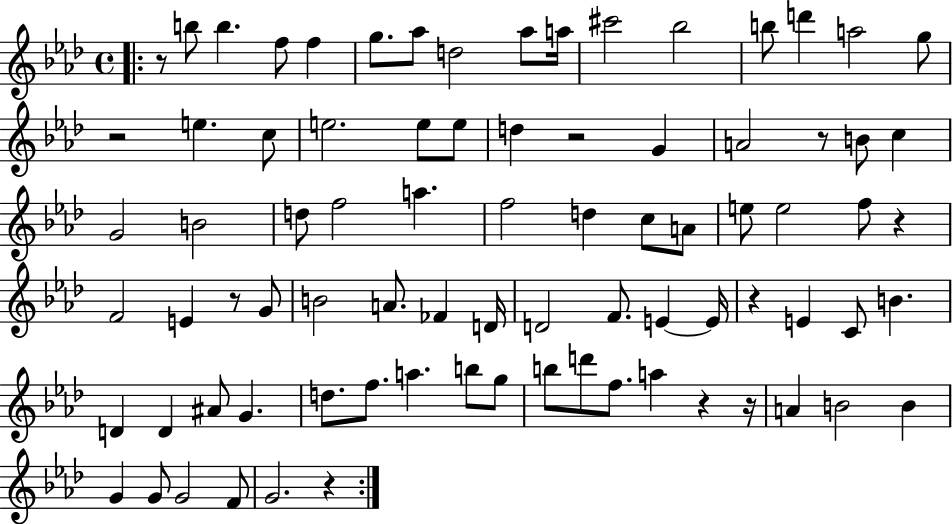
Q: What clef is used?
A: treble